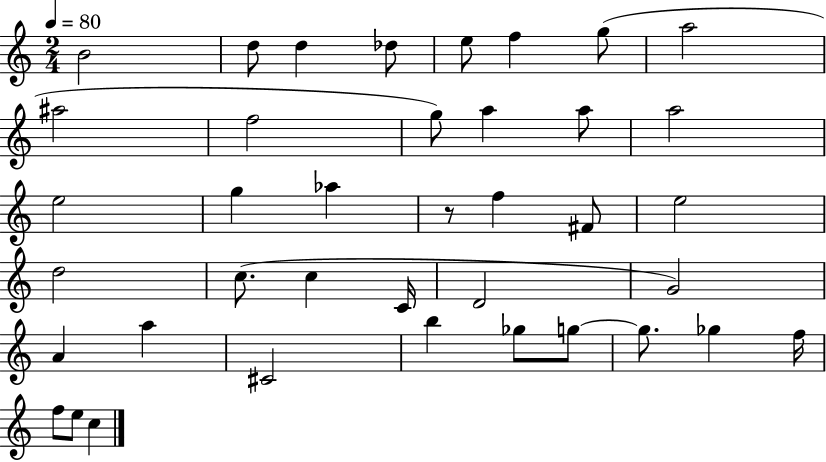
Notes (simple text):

B4/h D5/e D5/q Db5/e E5/e F5/q G5/e A5/h A#5/h F5/h G5/e A5/q A5/e A5/h E5/h G5/q Ab5/q R/e F5/q F#4/e E5/h D5/h C5/e. C5/q C4/s D4/h G4/h A4/q A5/q C#4/h B5/q Gb5/e G5/e G5/e. Gb5/q F5/s F5/e E5/e C5/q